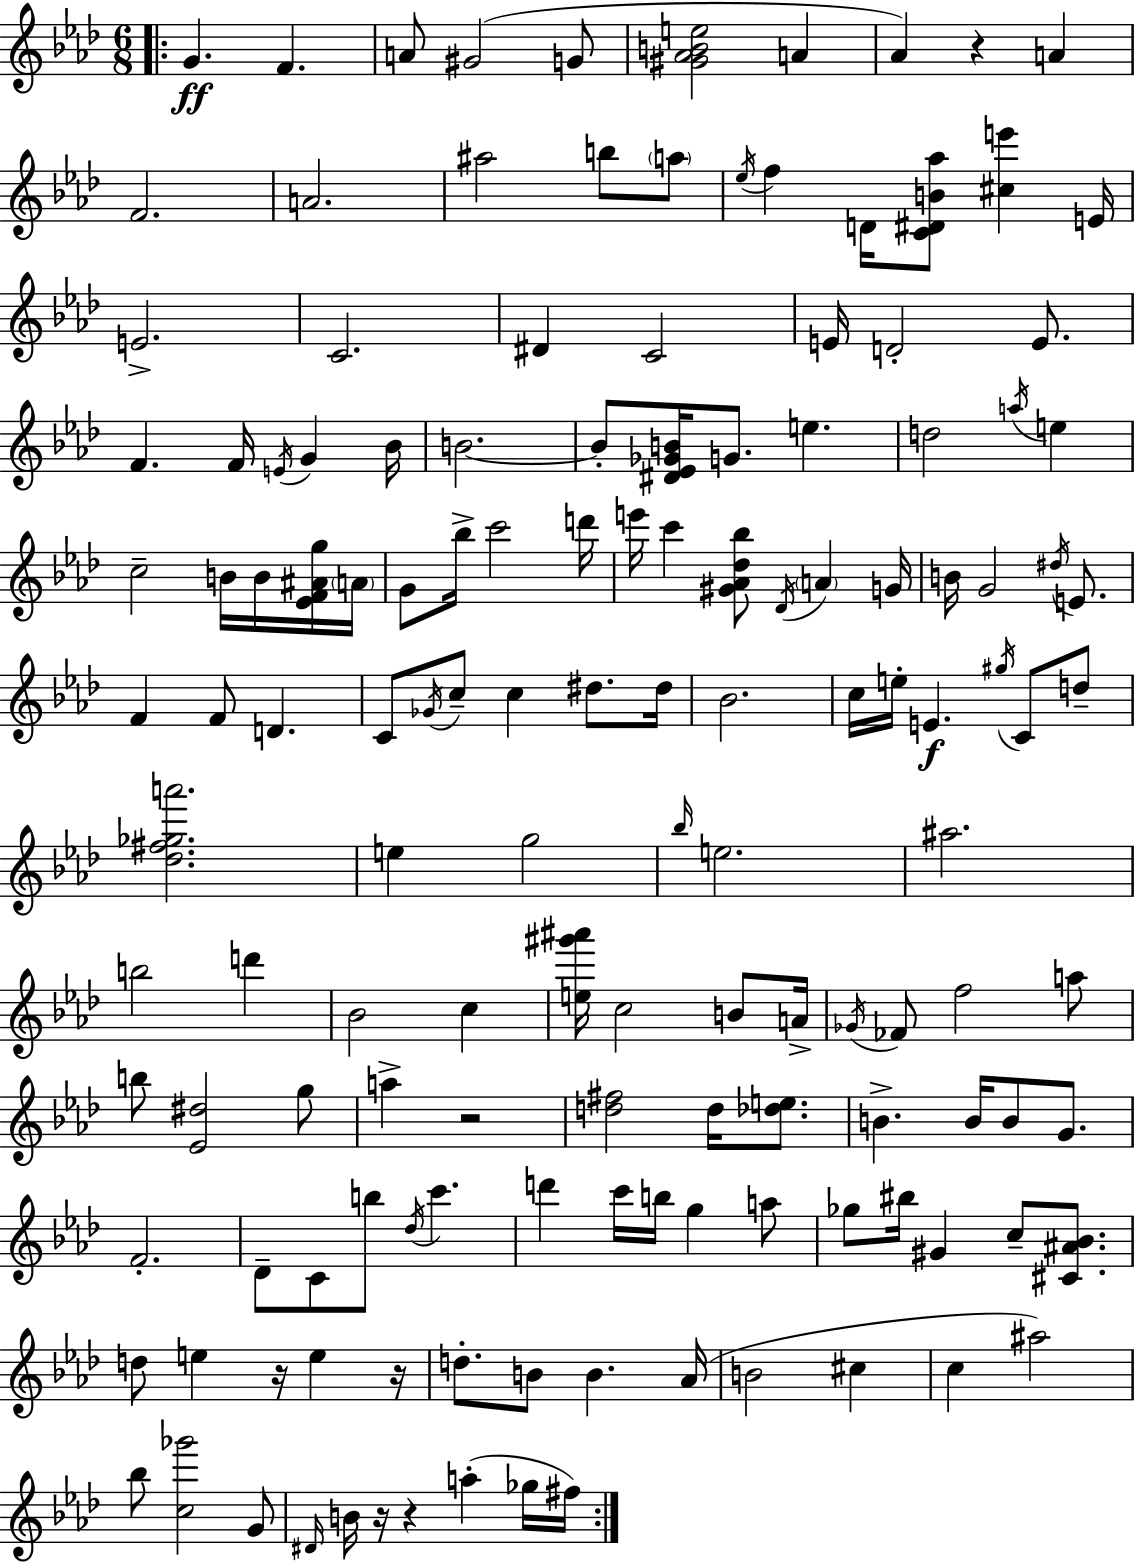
G4/q. F4/q. A4/e G#4/h G4/e [G#4,Ab4,B4,E5]/h A4/q Ab4/q R/q A4/q F4/h. A4/h. A#5/h B5/e A5/e {Eb5/s} F5/q D4/s [C4,D#4,B4,Ab5]/e [C#5,E6]/q E4/s E4/h. C4/h. D#4/q C4/h E4/s D4/h E4/e. F4/q. F4/s {E4/s} G4/q Bb4/s B4/h. B4/e [D#4,Eb4,Gb4,B4]/s G4/e. E5/q. D5/h {A5/s} E5/q C5/h B4/s B4/s [Eb4,F4,A#4,G5]/s A4/s G4/e Bb5/s C6/h D6/s E6/s C6/q [G#4,Ab4,Db5,Bb5]/e {Db4/s} A4/q G4/s B4/s G4/h {D#5/s} E4/e. F4/q F4/e D4/q. C4/e {Gb4/s} C5/e C5/q D#5/e. D#5/s Bb4/h. C5/s E5/s E4/q. {G#5/s} C4/e D5/e [Db5,F#5,Gb5,A6]/h. E5/q G5/h {Bb5/s} E5/h. A#5/h. B5/h D6/q Bb4/h C5/q [E5,G#6,A#6]/s C5/h B4/e A4/s {Gb4/s} Fb4/e F5/h A5/e B5/e [Eb4,D#5]/h G5/e A5/q R/h [D5,F#5]/h D5/s [Db5,E5]/e. B4/q. B4/s B4/e G4/e. F4/h. Db4/e C4/e B5/e {Db5/s} C6/q. D6/q C6/s B5/s G5/q A5/e Gb5/e B#5/s G#4/q C5/e [C#4,A#4,Bb4]/e. D5/e E5/q R/s E5/q R/s D5/e. B4/e B4/q. Ab4/s B4/h C#5/q C5/q A#5/h Bb5/e [C5,Gb6]/h G4/e {D#4/s} B4/s R/s R/q A5/q Gb5/s F#5/s